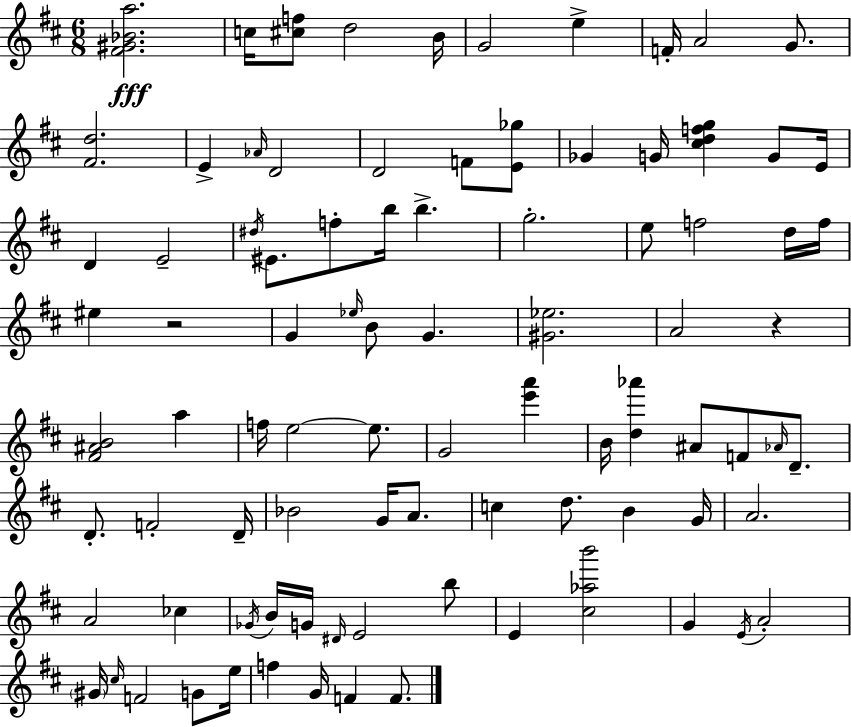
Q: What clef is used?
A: treble